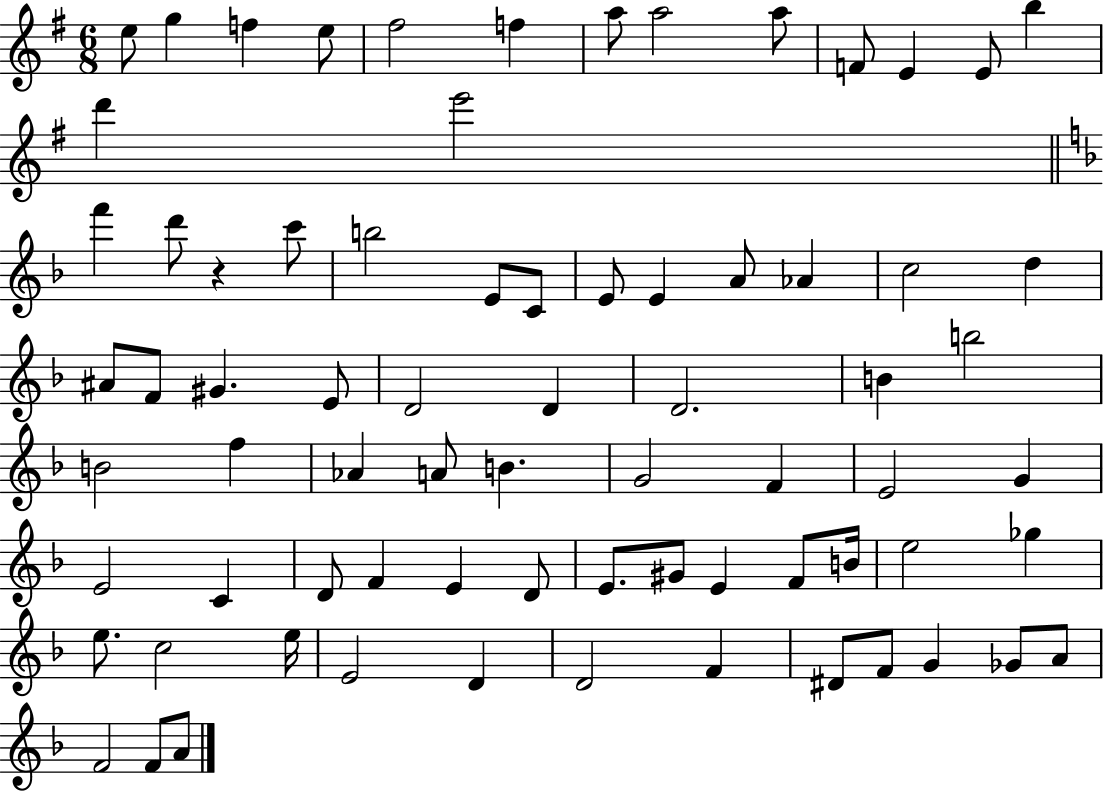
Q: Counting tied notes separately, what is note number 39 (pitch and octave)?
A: Ab4